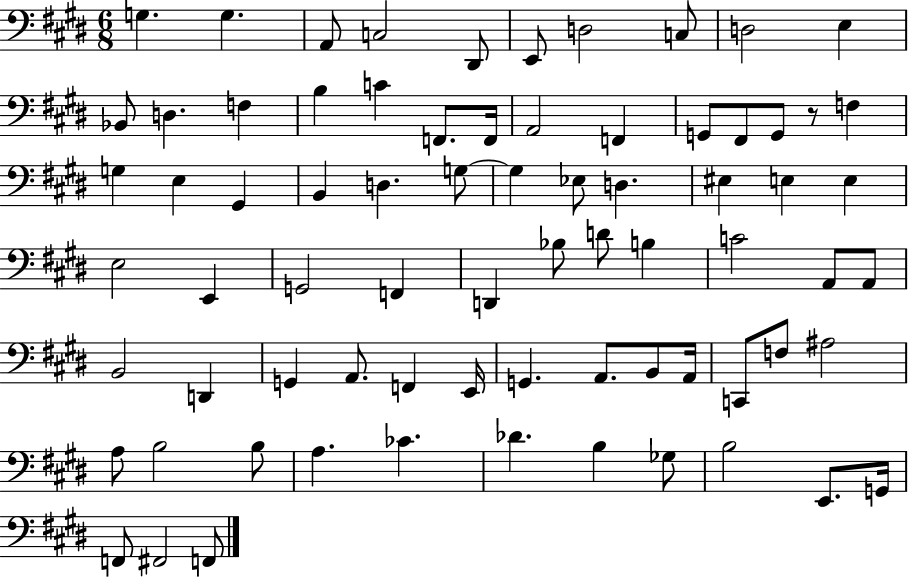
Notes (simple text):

G3/q. G3/q. A2/e C3/h D#2/e E2/e D3/h C3/e D3/h E3/q Bb2/e D3/q. F3/q B3/q C4/q F2/e. F2/s A2/h F2/q G2/e F#2/e G2/e R/e F3/q G3/q E3/q G#2/q B2/q D3/q. G3/e G3/q Eb3/e D3/q. E#3/q E3/q E3/q E3/h E2/q G2/h F2/q D2/q Bb3/e D4/e B3/q C4/h A2/e A2/e B2/h D2/q G2/q A2/e. F2/q E2/s G2/q. A2/e. B2/e A2/s C2/e F3/e A#3/h A3/e B3/h B3/e A3/q. Cb4/q. Db4/q. B3/q Gb3/e B3/h E2/e. G2/s F2/e F#2/h F2/e